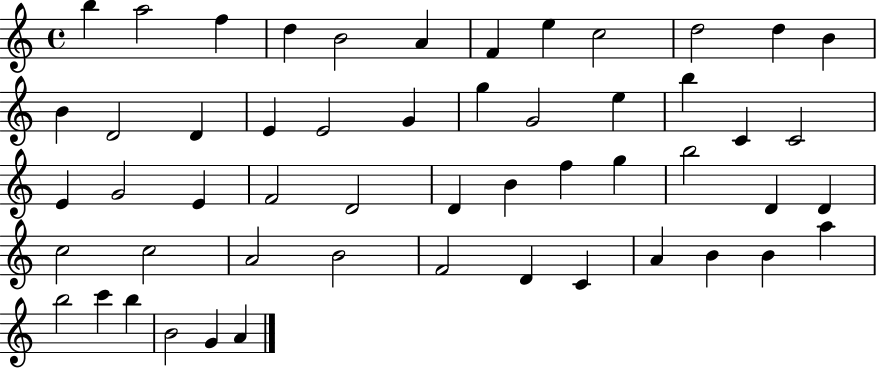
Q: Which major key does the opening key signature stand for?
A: C major